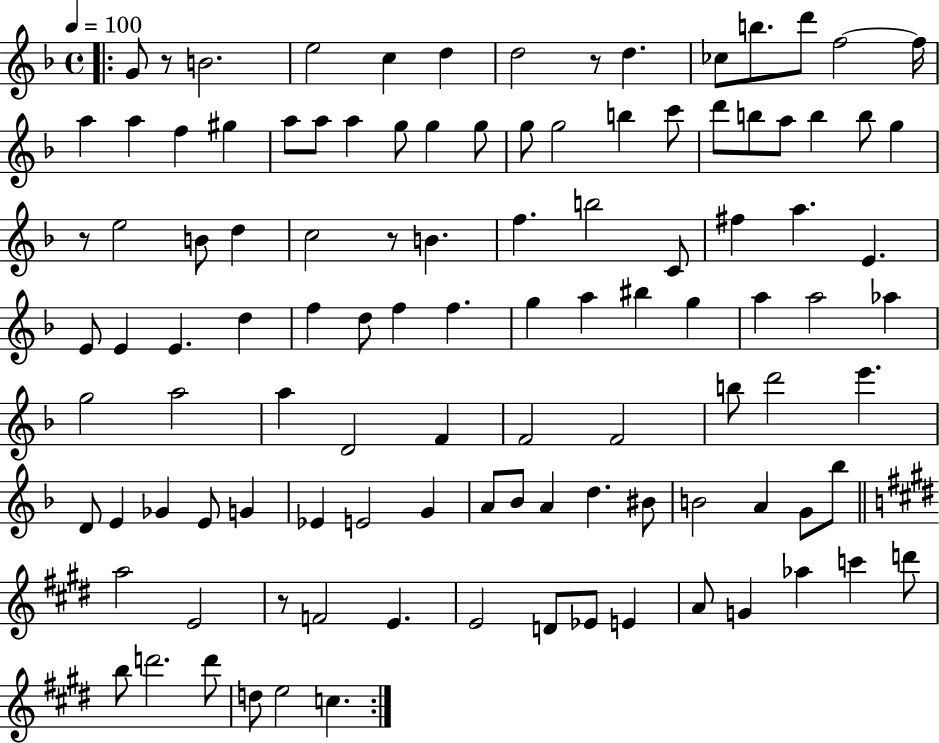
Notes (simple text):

G4/e R/e B4/h. E5/h C5/q D5/q D5/h R/e D5/q. Cb5/e B5/e. D6/e F5/h F5/s A5/q A5/q F5/q G#5/q A5/e A5/e A5/q G5/e G5/q G5/e G5/e G5/h B5/q C6/e D6/e B5/e A5/e B5/q B5/e G5/q R/e E5/h B4/e D5/q C5/h R/e B4/q. F5/q. B5/h C4/e F#5/q A5/q. E4/q. E4/e E4/q E4/q. D5/q F5/q D5/e F5/q F5/q. G5/q A5/q B#5/q G5/q A5/q A5/h Ab5/q G5/h A5/h A5/q D4/h F4/q F4/h F4/h B5/e D6/h E6/q. D4/e E4/q Gb4/q E4/e G4/q Eb4/q E4/h G4/q A4/e Bb4/e A4/q D5/q. B#4/e B4/h A4/q G4/e Bb5/e A5/h E4/h R/e F4/h E4/q. E4/h D4/e Eb4/e E4/q A4/e G4/q Ab5/q C6/q D6/e B5/e D6/h. D6/e D5/e E5/h C5/q.